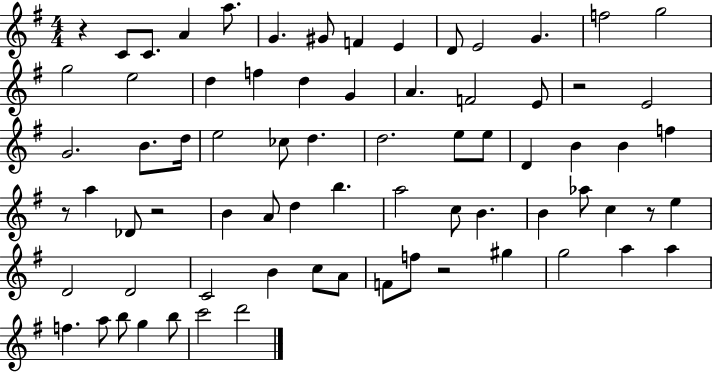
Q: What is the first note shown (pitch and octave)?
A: C4